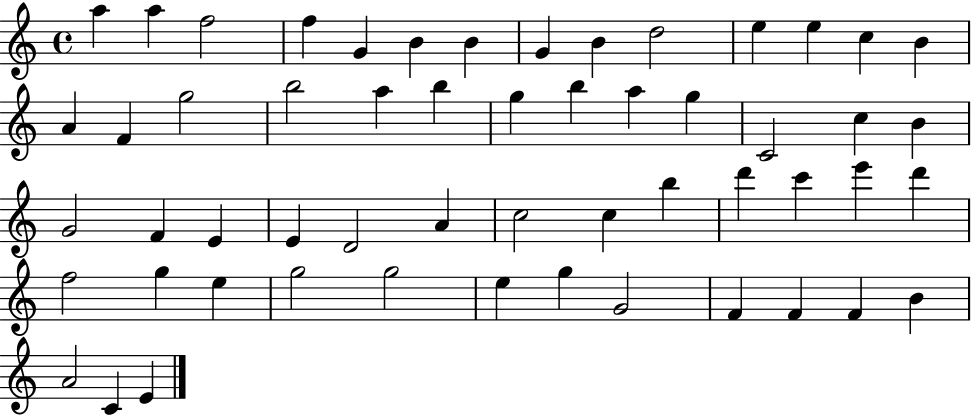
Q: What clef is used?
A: treble